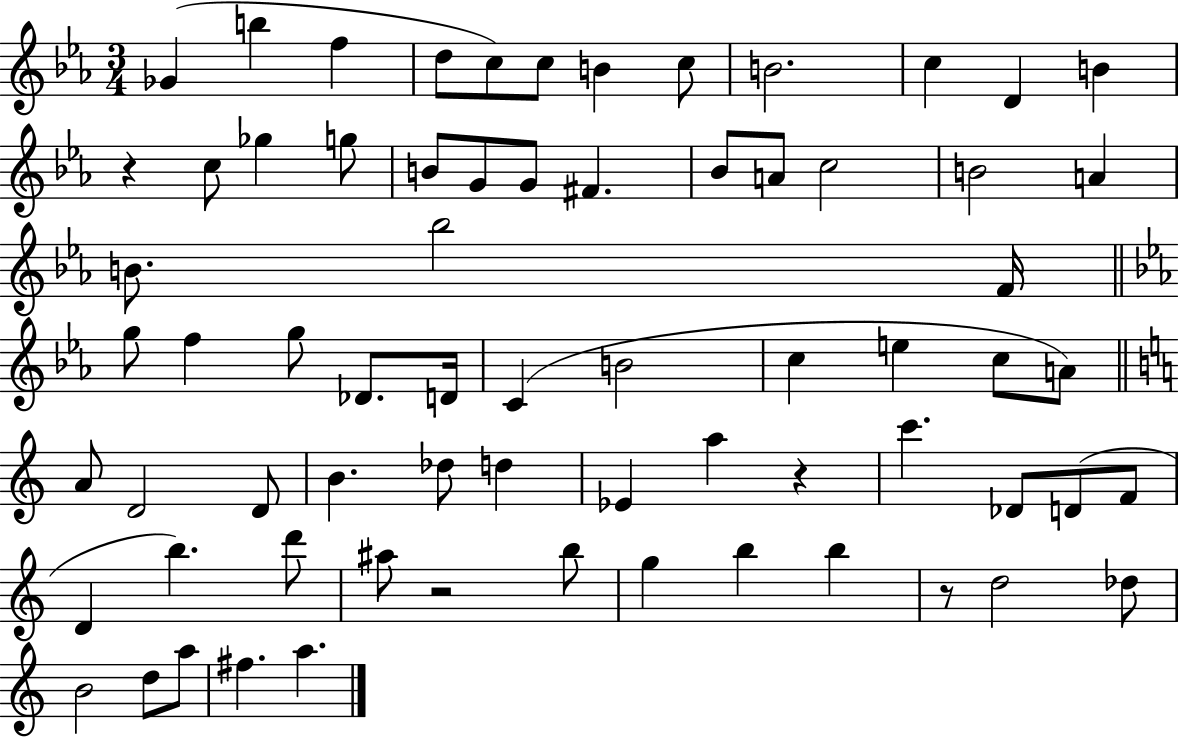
Gb4/q B5/q F5/q D5/e C5/e C5/e B4/q C5/e B4/h. C5/q D4/q B4/q R/q C5/e Gb5/q G5/e B4/e G4/e G4/e F#4/q. Bb4/e A4/e C5/h B4/h A4/q B4/e. Bb5/h F4/s G5/e F5/q G5/e Db4/e. D4/s C4/q B4/h C5/q E5/q C5/e A4/e A4/e D4/h D4/e B4/q. Db5/e D5/q Eb4/q A5/q R/q C6/q. Db4/e D4/e F4/e D4/q B5/q. D6/e A#5/e R/h B5/e G5/q B5/q B5/q R/e D5/h Db5/e B4/h D5/e A5/e F#5/q. A5/q.